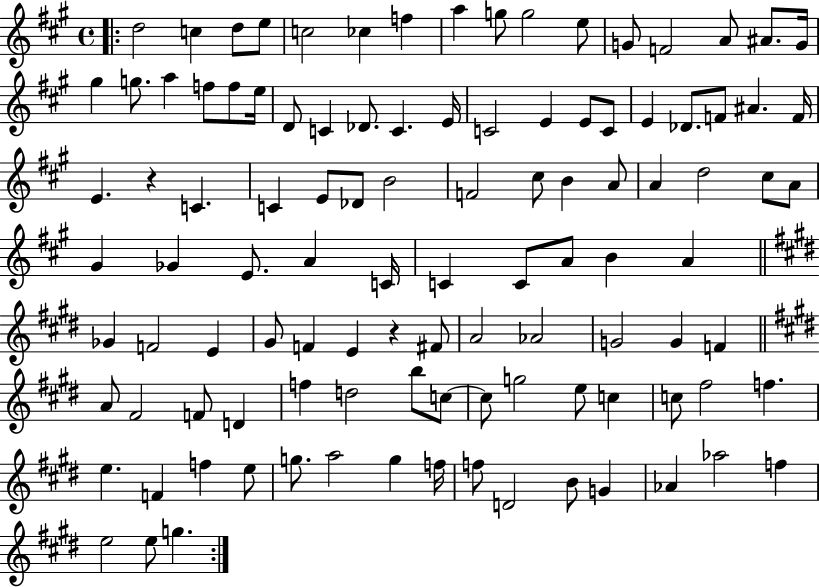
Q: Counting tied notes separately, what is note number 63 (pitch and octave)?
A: E4